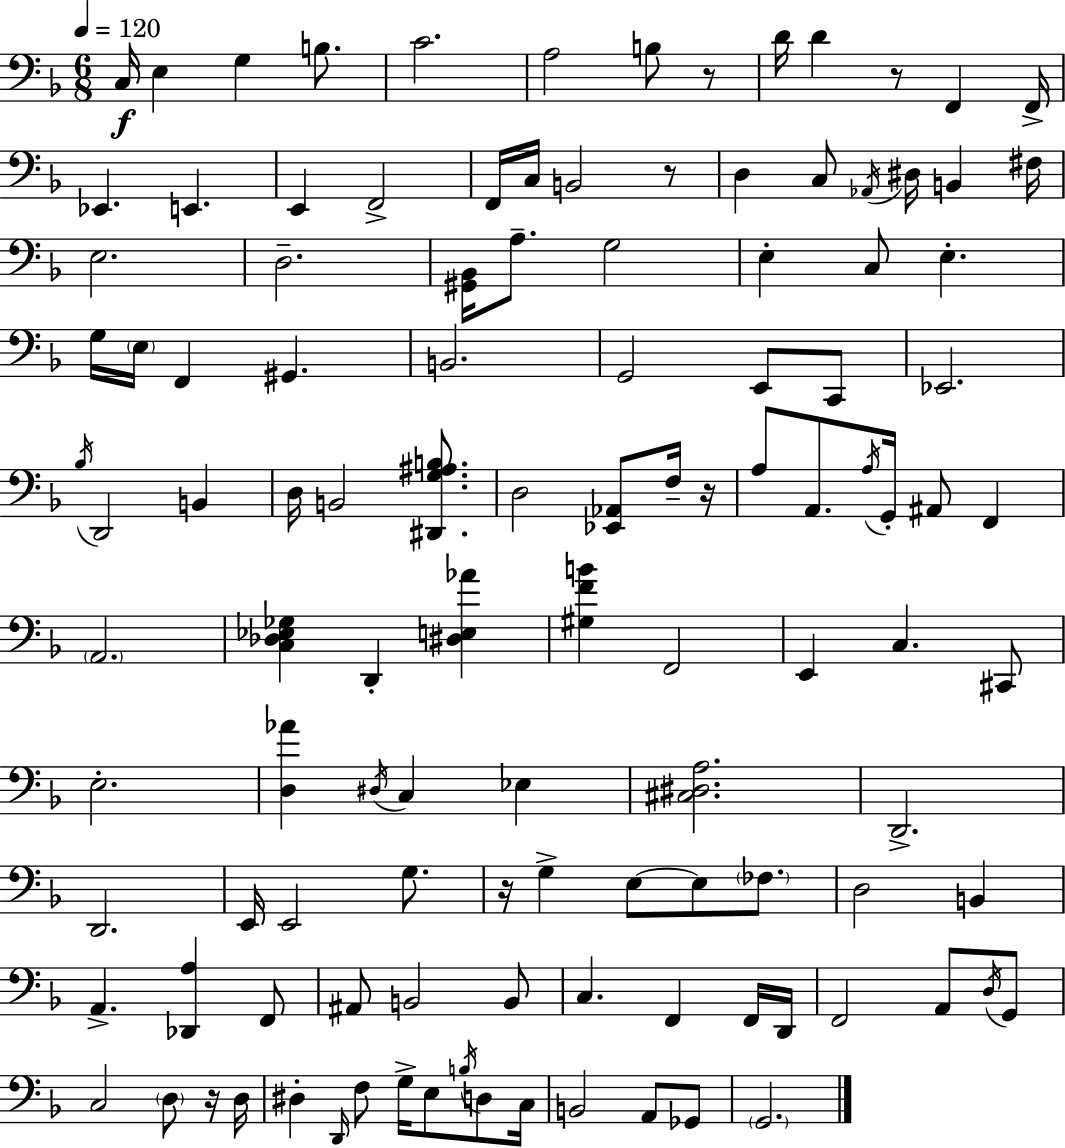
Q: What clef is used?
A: bass